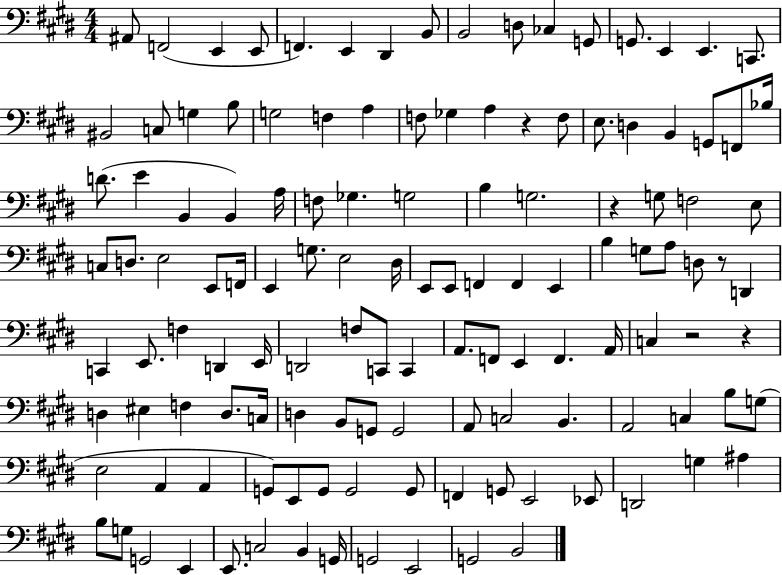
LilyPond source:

{
  \clef bass
  \numericTimeSignature
  \time 4/4
  \key e \major
  ais,8 f,2( e,4 e,8 | f,4.) e,4 dis,4 b,8 | b,2 d8 ces4 g,8 | g,8. e,4 e,4. c,8. | \break bis,2 c8 g4 b8 | g2 f4 a4 | f8 ges4 a4 r4 f8 | e8. d4 b,4 g,8 f,8 bes16 | \break d'8.( e'4 b,4 b,4) a16 | f8 ges4. g2 | b4 g2. | r4 g8 f2 e8 | \break c8 d8. e2 e,8 f,16 | e,4 g8. e2 dis16 | e,8 e,8 f,4 f,4 e,4 | b4 g8 a8 d8 r8 d,4 | \break c,4 e,8. f4 d,4 e,16 | d,2 f8 c,8 c,4 | a,8. f,8 e,4 f,4. a,16 | c4 r2 r4 | \break d4 eis4 f4 d8. c16 | d4 b,8 g,8 g,2 | a,8 c2 b,4. | a,2 c4 b8 g8( | \break e2 a,4 a,4 | g,8) e,8 g,8 g,2 g,8 | f,4 g,8 e,2 ees,8 | d,2 g4 ais4 | \break b8 g8 g,2 e,4 | e,8. c2 b,4 g,16 | g,2 e,2 | g,2 b,2 | \break \bar "|."
}